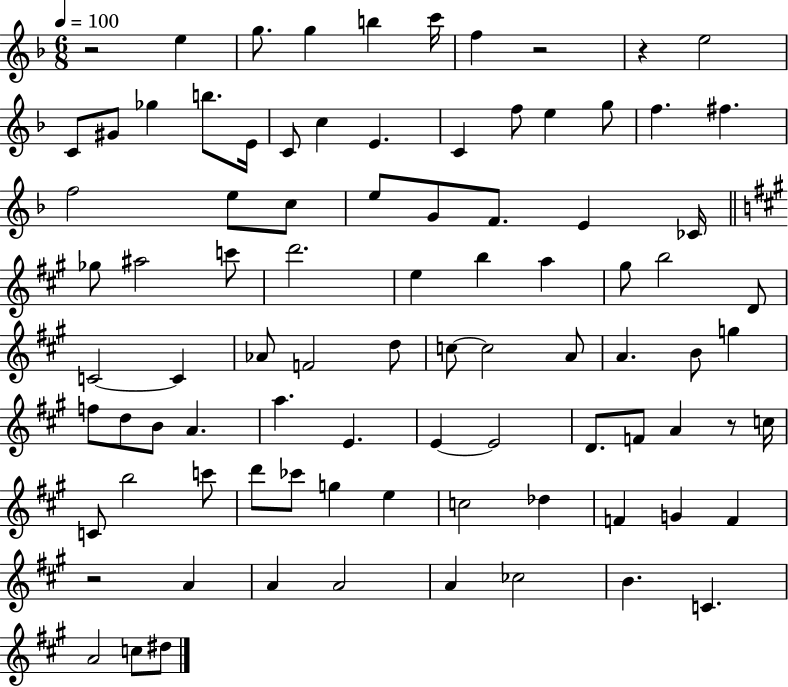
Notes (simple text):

R/h E5/q G5/e. G5/q B5/q C6/s F5/q R/h R/q E5/h C4/e G#4/e Gb5/q B5/e. E4/s C4/e C5/q E4/q. C4/q F5/e E5/q G5/e F5/q. F#5/q. F5/h E5/e C5/e E5/e G4/e F4/e. E4/q Cb4/s Gb5/e A#5/h C6/e D6/h. E5/q B5/q A5/q G#5/e B5/h D4/e C4/h C4/q Ab4/e F4/h D5/e C5/e C5/h A4/e A4/q. B4/e G5/q F5/e D5/e B4/e A4/q. A5/q. E4/q. E4/q E4/h D4/e. F4/e A4/q R/e C5/s C4/e B5/h C6/e D6/e Cb6/e G5/q E5/q C5/h Db5/q F4/q G4/q F4/q R/h A4/q A4/q A4/h A4/q Cb5/h B4/q. C4/q. A4/h C5/e D#5/e